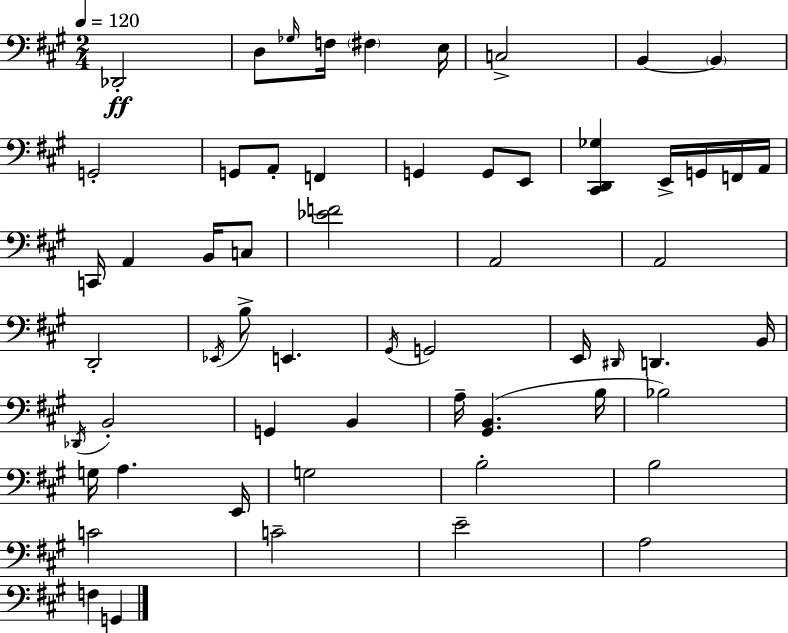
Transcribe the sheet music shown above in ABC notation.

X:1
T:
M:2/4
L:1/8
Q:1/4=120
K:A clef=bass
!ff!._D,,4 | D, {_G,/2} =F,/2 ^F,2 E,/2 | !accent!=C,4 | B,,2- B,,2 |
.=G,,4 | =G,, .A,, =F,,2 | =G,,2 =G,, E,, | [C,,D,,_G,]2 !accent!E,,/2 =G,,/2 =F,,/2 A,,/2 |
=C,,/2 A,,2 B,,/2 =C, | [_E=F]4 | A,,4 | A,,4 |
.D,,4 | {/_E,,/2} !accent!B, =E,,3 | {/G,,/2} =G,,4 | E,,/2 {^D,,/2} =D,,3 B,,/2 |
{/_D,,/2} .B,,4 | =G,,2 B,,2 | !tenuto!A,/2 ([G,,B,,]3 B,/2 | _B,4) |
=G,/2 A,3 E,,/2 | =G,4 | .B,4 | B,4 |
=C4 | !tenuto!=C4 | !tenuto!E4 | A,4 |
=F,2 =G,,2 |]